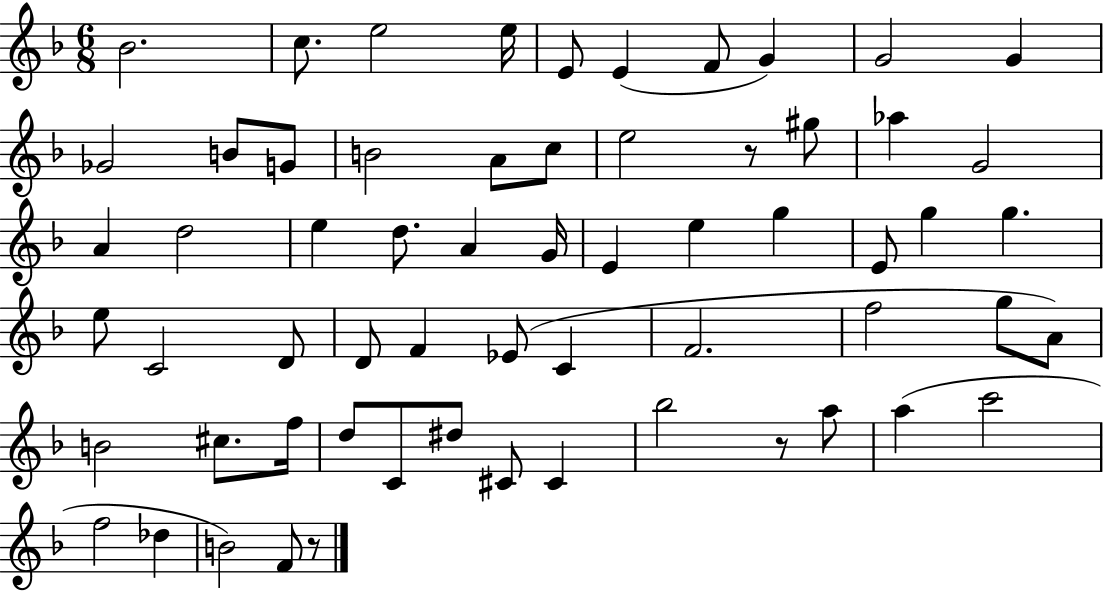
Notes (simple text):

Bb4/h. C5/e. E5/h E5/s E4/e E4/q F4/e G4/q G4/h G4/q Gb4/h B4/e G4/e B4/h A4/e C5/e E5/h R/e G#5/e Ab5/q G4/h A4/q D5/h E5/q D5/e. A4/q G4/s E4/q E5/q G5/q E4/e G5/q G5/q. E5/e C4/h D4/e D4/e F4/q Eb4/e C4/q F4/h. F5/h G5/e A4/e B4/h C#5/e. F5/s D5/e C4/e D#5/e C#4/e C#4/q Bb5/h R/e A5/e A5/q C6/h F5/h Db5/q B4/h F4/e R/e